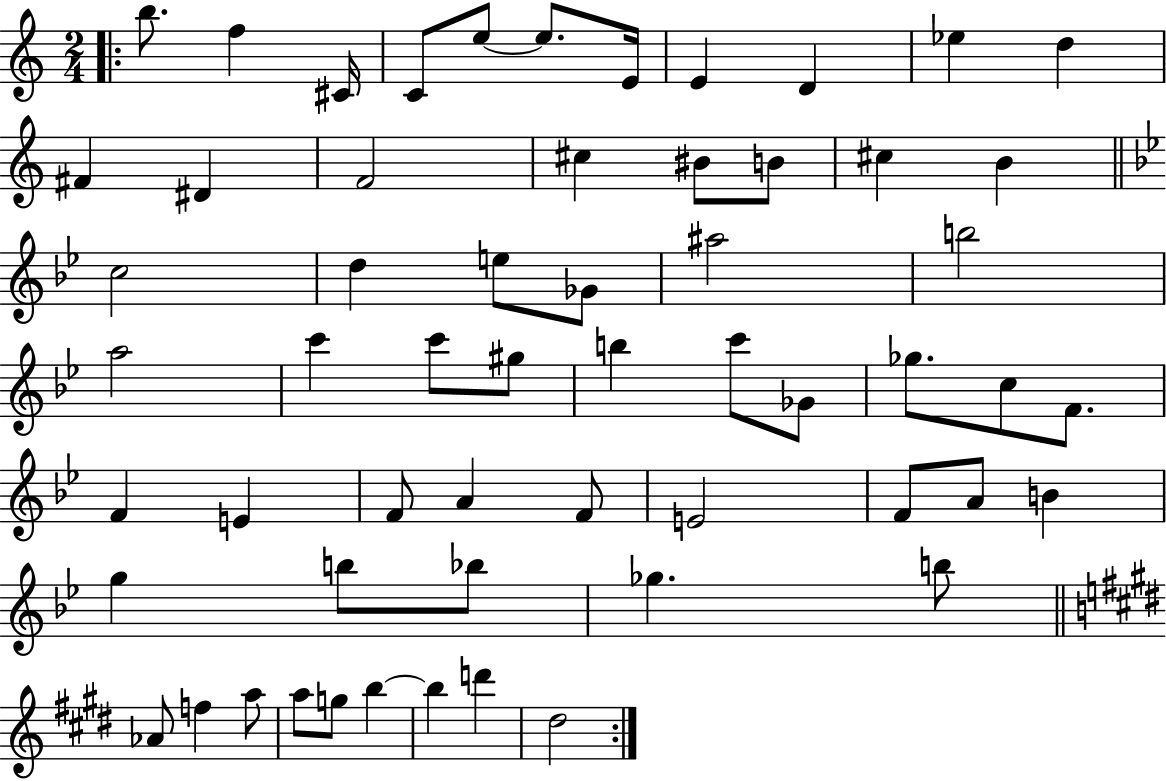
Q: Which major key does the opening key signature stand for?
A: C major